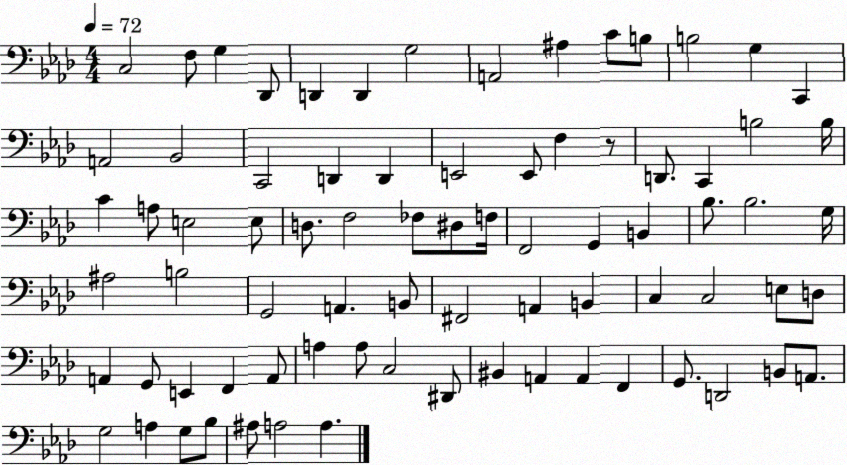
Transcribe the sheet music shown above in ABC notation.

X:1
T:
M:4/4
L:1/8
Q:1/4=72
K:Ab clef=bass
C,4 F, G,2 D,, | =D,,2 =D,,2 G,4 | =A,,4 ^A,2 C =B, | =B,4 G,2 C,,2 |
=A,,4 B,,4 | C,,4 =D,,2 =D,,2 | =E,,4 =E,, F,2 z | =D,,3/2 C,,2 =B,4 =B,/2 |
C2 =A, =E,4 =E, | =D,3/2 F,4 _F, ^D, =F,/2 | F,,4 G,,2 =B,,2 | B,3/2 B,6 G,/2 |
^A,4 =B,4 | G,,4 =A,,3 =B,, | ^F,,4 =A,,2 =B,,2 | C,2 C,4 =E, =D, |
=A,,2 G,, =E,,2 F,,2 =A,, | =A,2 =A, C,4 ^D,, | ^B,,2 =A,,2 =A,,2 F,,2 | G,,3/2 =D,,4 =B,, =A,,3/2 |
G,4 =A,2 G, B, | ^A, =A,4 =A,3 |]